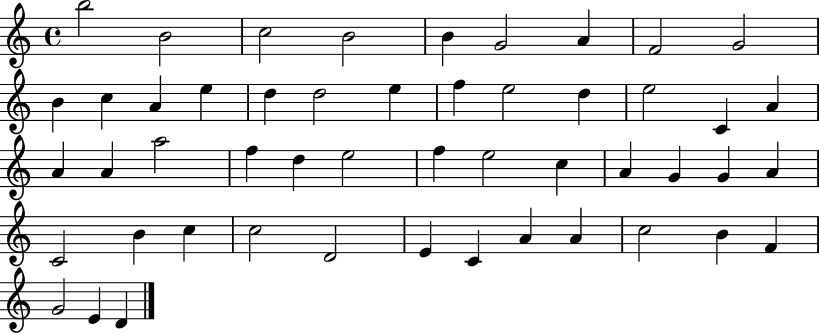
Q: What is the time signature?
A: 4/4